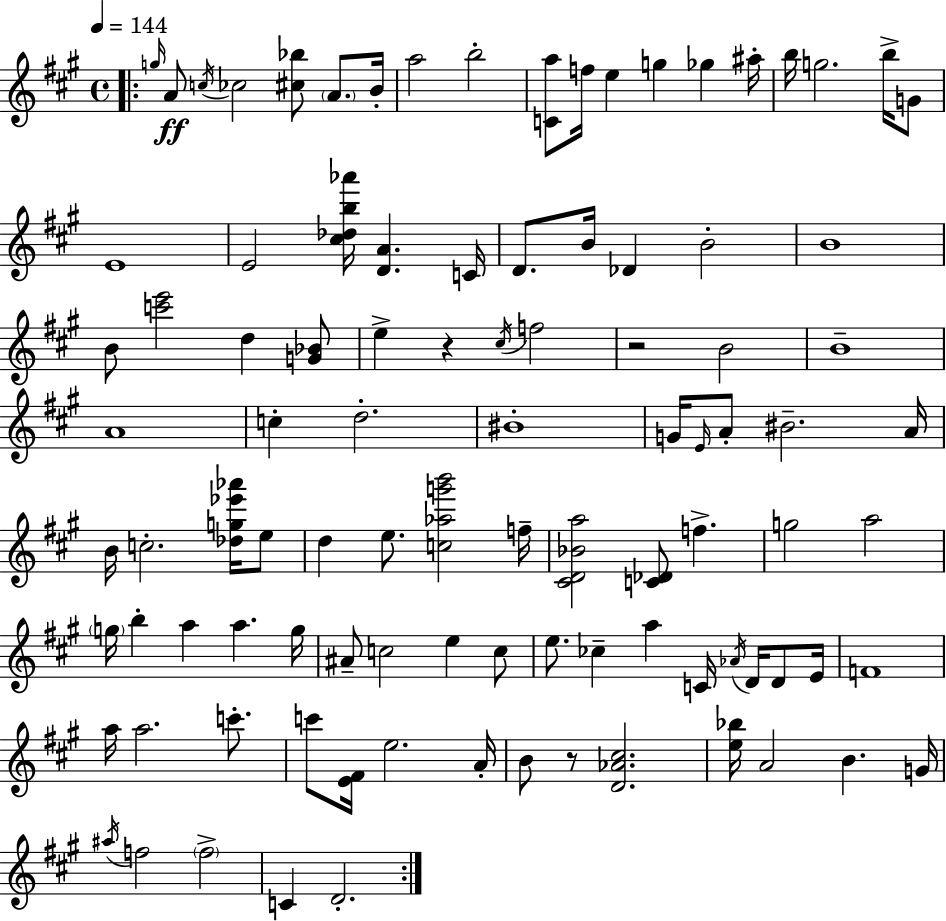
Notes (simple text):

{G5/s} A4/e {C5/s} Cb5/h [C#5,Bb5]/e A4/e. B4/s A5/h B5/h [C4,A5]/e F5/s E5/q G5/q Gb5/q A#5/s B5/s G5/h. B5/s G4/e E4/w E4/h [C#5,Db5,B5,Ab6]/s [D4,A4]/q. C4/s D4/e. B4/s Db4/q B4/h B4/w B4/e [C6,E6]/h D5/q [G4,Bb4]/e E5/q R/q {C#5/s} F5/h R/h B4/h B4/w A4/w C5/q D5/h. B#4/w G4/s {E4/s} A4/e B#4/h. A4/s B4/s C5/h. [Db5,G5,Eb6,Ab6]/s E5/e D5/q E5/e. [C5,Ab5,G6,B6]/h F5/s [C#4,D4,Bb4,A5]/h [C4,Db4]/e F5/q. G5/h A5/h G5/s B5/q A5/q A5/q. G5/s A#4/e C5/h E5/q C5/e E5/e. Cb5/q A5/q C4/s {Ab4/s} D4/s D4/e E4/s F4/w A5/s A5/h. C6/e. C6/e [E4,F#4]/s E5/h. A4/s B4/e R/e [D4,Ab4,C#5]/h. [E5,Bb5]/s A4/h B4/q. G4/s {A#5/s} F5/h F5/h C4/q D4/h.